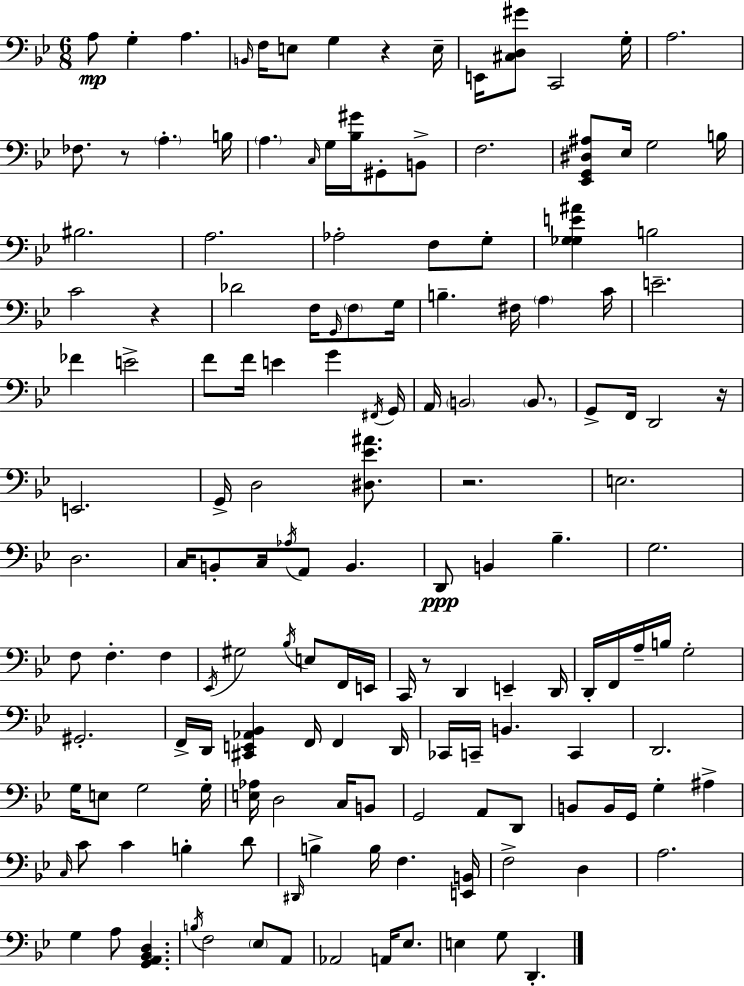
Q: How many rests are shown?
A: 6